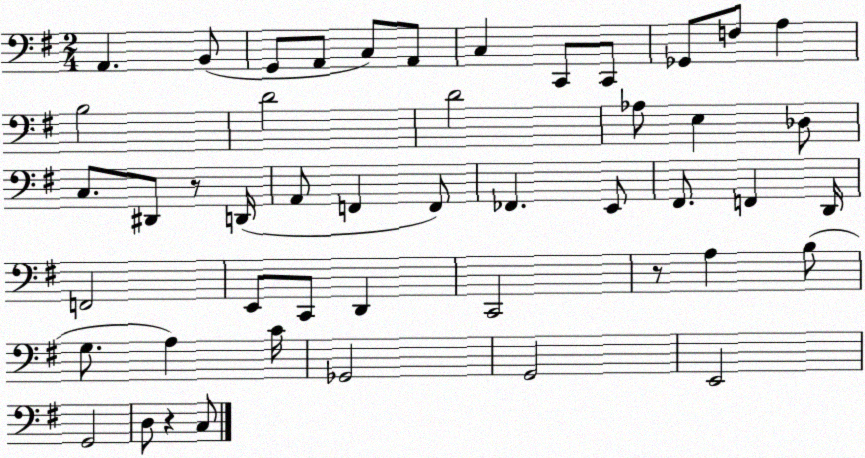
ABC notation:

X:1
T:
M:2/4
L:1/8
K:G clef=bass
A,,3 (B,, | G,, A,, C,) A,, | C,2 C,, C,, | _G,, =F, A,2 |
B,4 | D4 | D4 | _A, E,2 _D, |
C,3/2 ^D,, z (=D,,/2 | A,, =F,,2 =F,,) | _F,,3 E,, | F,,3/2 =F,,2 D,,/2 |
=F,,4 | E,, C,, D,,2 | C,,4 | z A,2 (B, |
G,3/2 A,2) C/2 | _G,,4 | G,,4 | E,,4 |
G,,4 | D, z2 C, |]